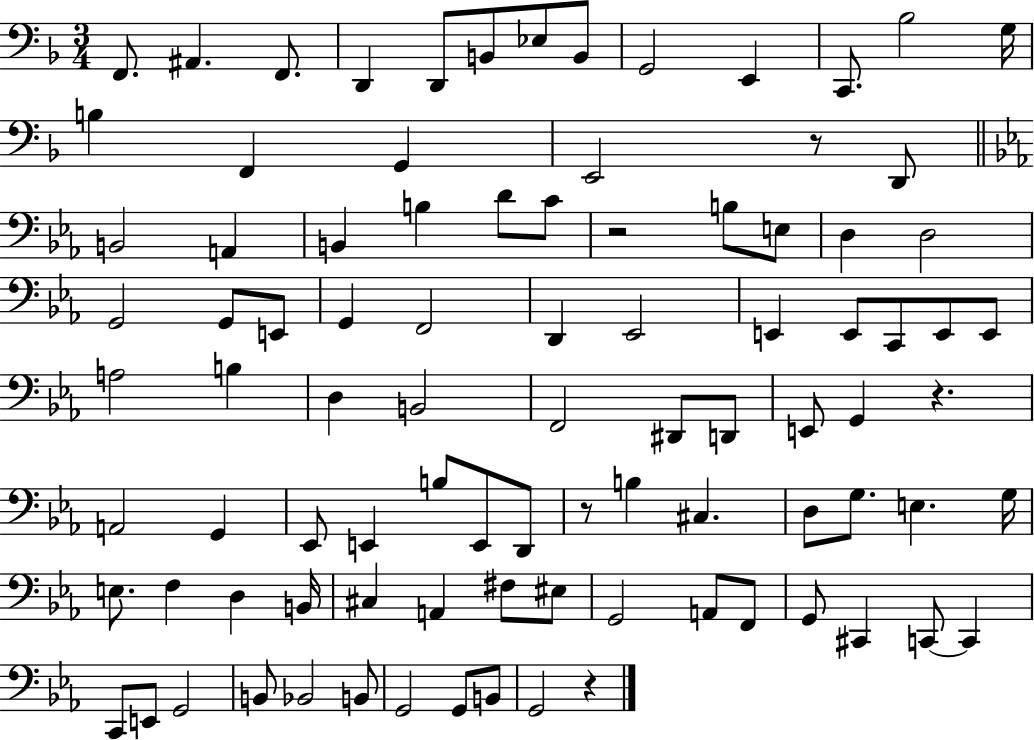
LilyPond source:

{
  \clef bass
  \numericTimeSignature
  \time 3/4
  \key f \major
  f,8. ais,4. f,8. | d,4 d,8 b,8 ees8 b,8 | g,2 e,4 | c,8. bes2 g16 | \break b4 f,4 g,4 | e,2 r8 d,8 | \bar "||" \break \key ees \major b,2 a,4 | b,4 b4 d'8 c'8 | r2 b8 e8 | d4 d2 | \break g,2 g,8 e,8 | g,4 f,2 | d,4 ees,2 | e,4 e,8 c,8 e,8 e,8 | \break a2 b4 | d4 b,2 | f,2 dis,8 d,8 | e,8 g,4 r4. | \break a,2 g,4 | ees,8 e,4 b8 e,8 d,8 | r8 b4 cis4. | d8 g8. e4. g16 | \break e8. f4 d4 b,16 | cis4 a,4 fis8 eis8 | g,2 a,8 f,8 | g,8 cis,4 c,8~ c,4 | \break c,8 e,8 g,2 | b,8 bes,2 b,8 | g,2 g,8 b,8 | g,2 r4 | \break \bar "|."
}